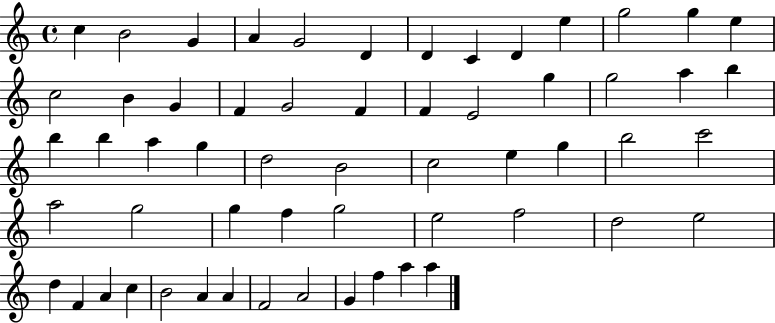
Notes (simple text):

C5/q B4/h G4/q A4/q G4/h D4/q D4/q C4/q D4/q E5/q G5/h G5/q E5/q C5/h B4/q G4/q F4/q G4/h F4/q F4/q E4/h G5/q G5/h A5/q B5/q B5/q B5/q A5/q G5/q D5/h B4/h C5/h E5/q G5/q B5/h C6/h A5/h G5/h G5/q F5/q G5/h E5/h F5/h D5/h E5/h D5/q F4/q A4/q C5/q B4/h A4/q A4/q F4/h A4/h G4/q F5/q A5/q A5/q